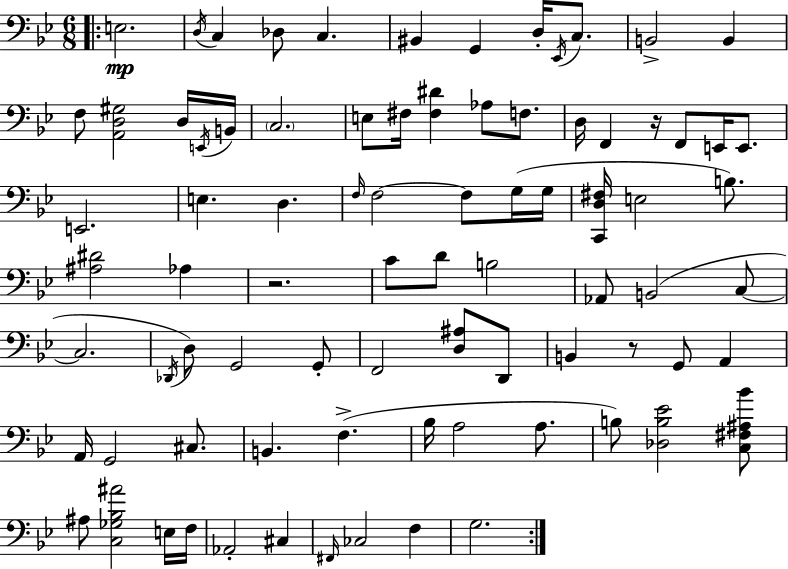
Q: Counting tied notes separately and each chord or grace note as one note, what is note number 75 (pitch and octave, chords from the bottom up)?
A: C#3